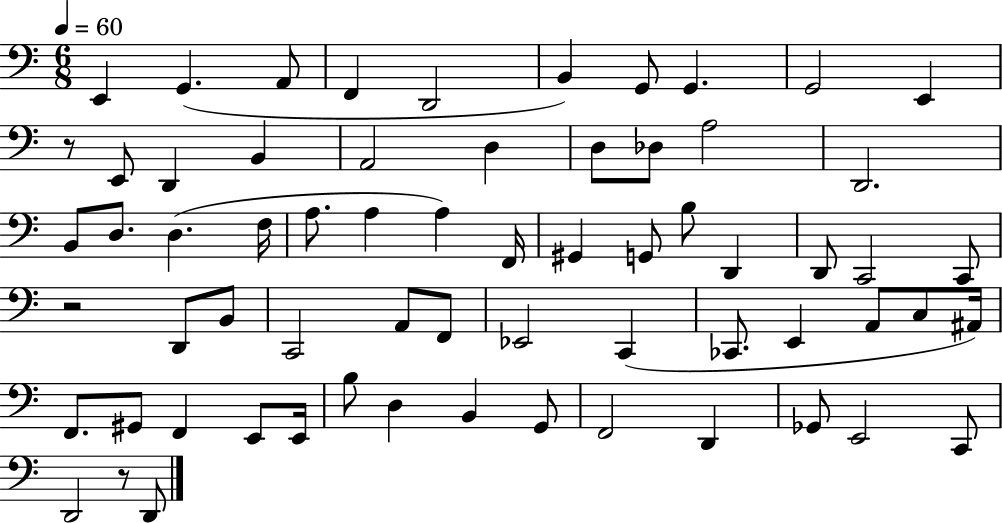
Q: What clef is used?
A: bass